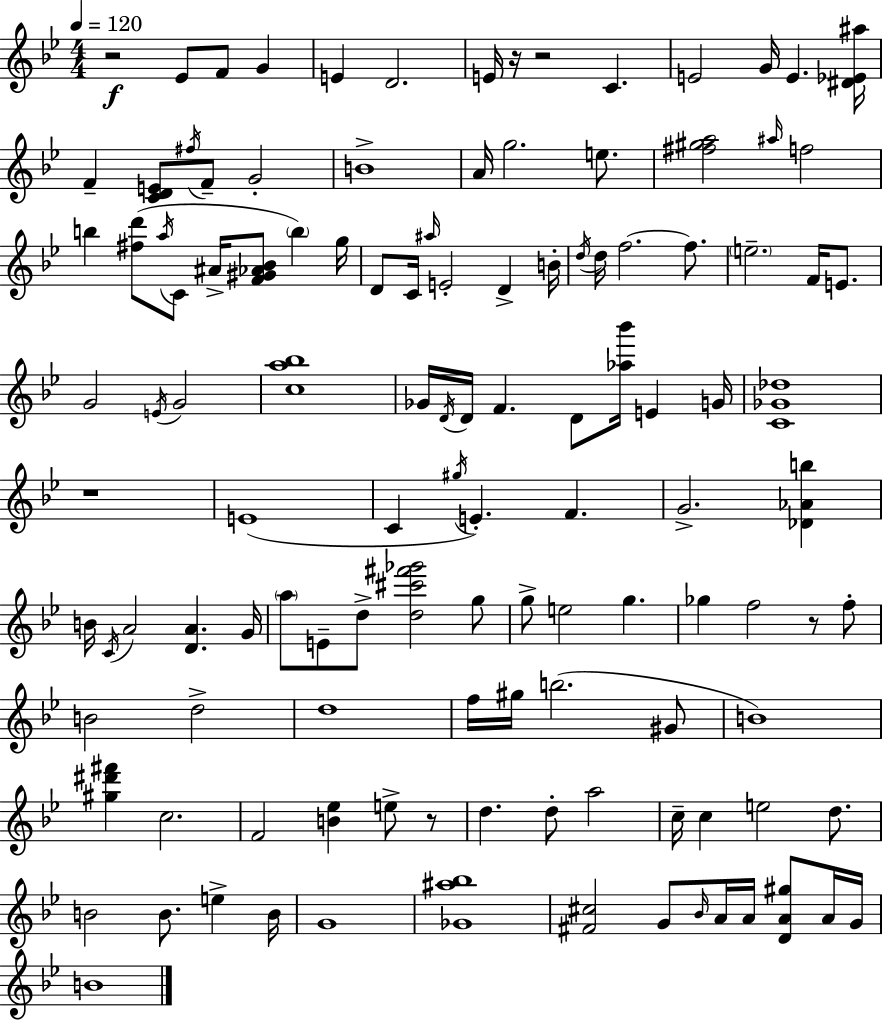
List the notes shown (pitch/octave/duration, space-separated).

R/h Eb4/e F4/e G4/q E4/q D4/h. E4/s R/s R/h C4/q. E4/h G4/s E4/q. [D#4,Eb4,A#5]/s F4/q [C4,D4,E4]/e {F#5/s} F4/e G4/h B4/w A4/s G5/h. E5/e. [F#5,G#5,A5]/h {A#5/s} F5/h B5/q [F#5,D6]/e {A5/s} C4/e A#4/s [F4,G#4,Ab4,Bb4]/e B5/q G5/s D4/e C4/s {A#5/s} E4/h D4/q B4/s {D5/s} D5/s F5/h. F5/e. E5/h. F4/s E4/e. G4/h {E4/s} G4/h [C5,A5,Bb5]/w Gb4/s {D4/s} D4/s F4/q. D4/e [Ab5,Bb6]/s E4/q G4/s [C4,Gb4,Db5]/w R/w E4/w C4/q {G#5/s} E4/q. F4/q. G4/h. [Db4,Ab4,B5]/q B4/s {C4/s} A4/h [D4,A4]/q. G4/s A5/e E4/e D5/e [D5,C#6,F#6,Gb6]/h G5/e G5/e E5/h G5/q. Gb5/q F5/h R/e F5/e B4/h D5/h D5/w F5/s G#5/s B5/h. G#4/e B4/w [G#5,D#6,F#6]/q C5/h. F4/h [B4,Eb5]/q E5/e R/e D5/q. D5/e A5/h C5/s C5/q E5/h D5/e. B4/h B4/e. E5/q B4/s G4/w [Gb4,A#5,Bb5]/w [F#4,C#5]/h G4/e {Bb4/s} A4/s A4/s [D4,A4,G#5]/e A4/s G4/s B4/w